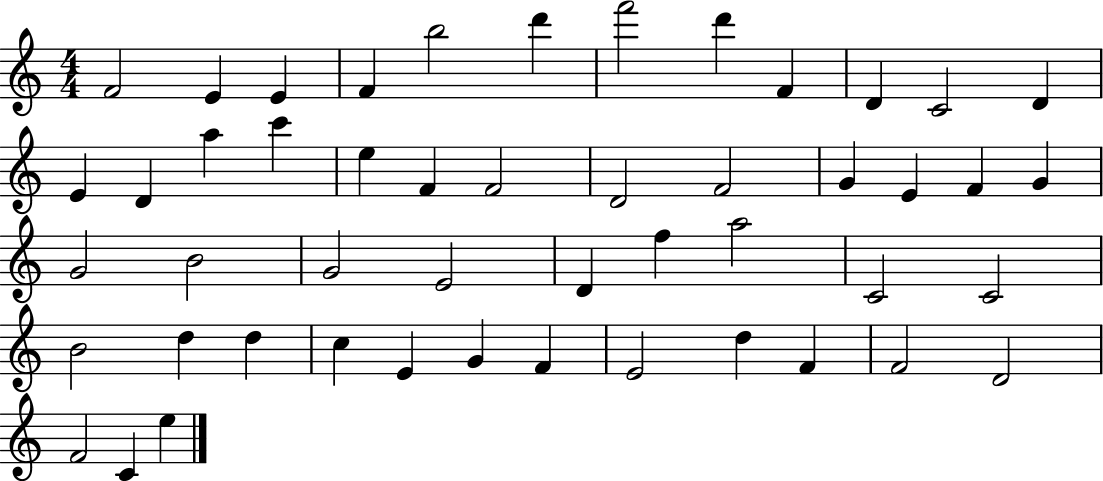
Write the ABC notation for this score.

X:1
T:
M:4/4
L:1/8
K:C
F4 E2 E2 | F2 b4 d'2 | f'4 d'2 F2 | D2 C4 D2 |
E2 D2 a2 c'2 | e2 F2 F4 | D4 F4 | G2 E2 F2 G2 |
G4 B4 | G4 E4 | D2 f2 a4 | C4 C4 |
B4 d2 d2 | c2 E2 G2 F2 | E4 d2 F2 | F4 D4 |
F4 C2 e2 |]